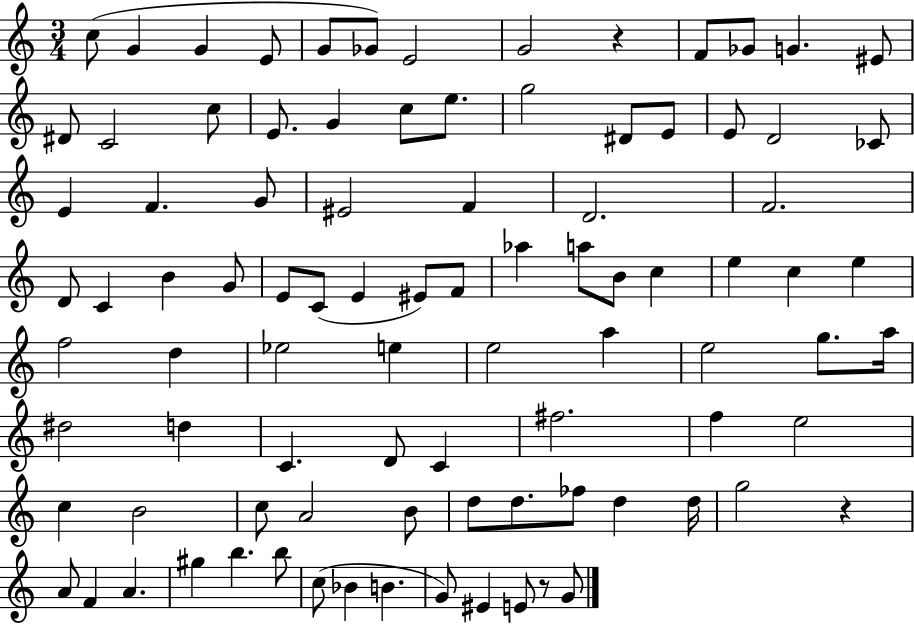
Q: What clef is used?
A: treble